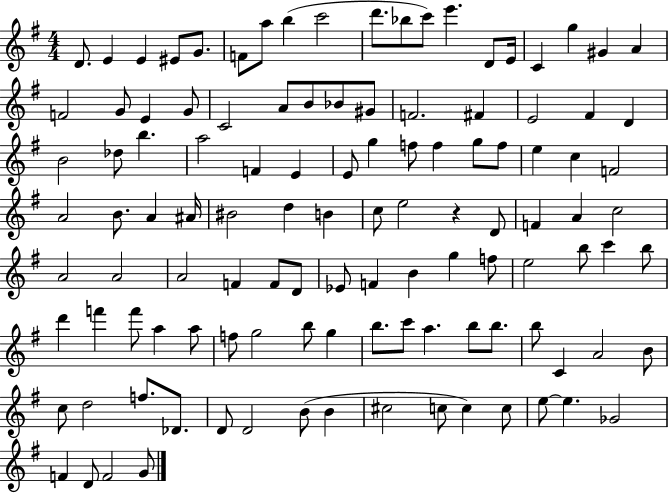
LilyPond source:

{
  \clef treble
  \numericTimeSignature
  \time 4/4
  \key g \major
  d'8. e'4 e'4 eis'8 g'8. | f'8 a''8 b''4( c'''2 | d'''8. bes''8 c'''8) e'''4. d'8 e'16 | c'4 g''4 gis'4 a'4 | \break f'2 g'8 e'4 g'8 | c'2 a'8 b'8 bes'8 gis'8 | f'2. fis'4 | e'2 fis'4 d'4 | \break b'2 des''8 b''4. | a''2 f'4 e'4 | e'8 g''4 f''8 f''4 g''8 f''8 | e''4 c''4 f'2 | \break a'2 b'8. a'4 ais'16 | bis'2 d''4 b'4 | c''8 e''2 r4 d'8 | f'4 a'4 c''2 | \break a'2 a'2 | a'2 f'4 f'8 d'8 | ees'8 f'4 b'4 g''4 f''8 | e''2 b''8 c'''4 b''8 | \break d'''4 f'''4 f'''8 a''4 a''8 | f''8 g''2 b''8 g''4 | b''8. c'''8 a''4. b''8 b''8. | b''8 c'4 a'2 b'8 | \break c''8 d''2 f''8. des'8. | d'8 d'2 b'8( b'4 | cis''2 c''8 c''4) c''8 | e''8~ e''4. ges'2 | \break f'4 d'8 f'2 g'8 | \bar "|."
}